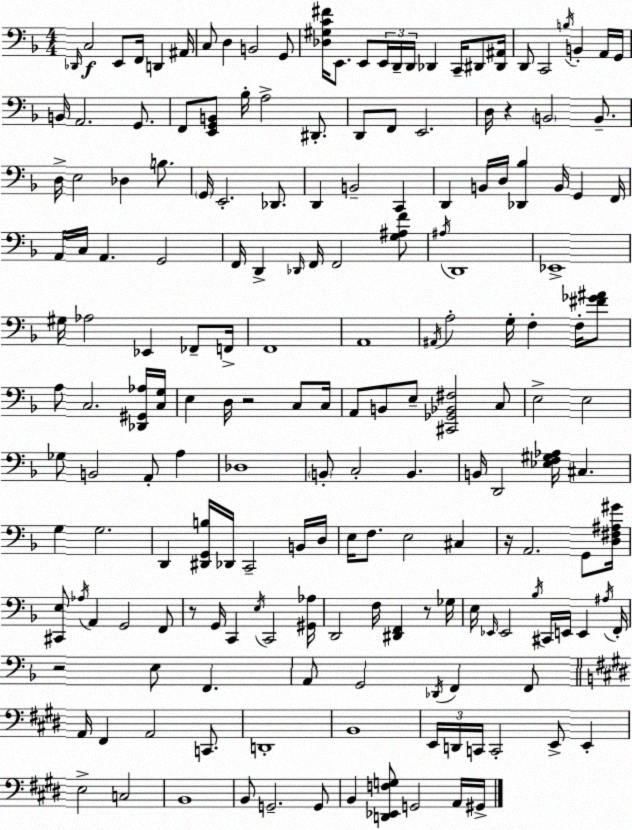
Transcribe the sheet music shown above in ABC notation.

X:1
T:
M:4/4
L:1/8
K:Dm clef=bass
{_D,,/2} !f!C,4 E,, F,,/2 =D,,2 ^A,,/2 | C, D,2 =B,,4 G,, | [_D,^G,C^F]/2 E,,3/2 E,, (3E,,/2 !tenuto!=D,,/2 =D,,/2 _D,,2 !tenuto!C,,/2 ^D,, [^D,,^A,,]/2 | D,, C,,4 {/=B,/2} .=B,,2 A,,/2 G,,/2 |
=B,,/2 A,,6 G,,3/2 | F,, [E,,G,,=B,,] ._B,/2 !accent!A,4 .^D,,3/2 | D,, F,, E,,6 | D,/2 z2 =B,,4 !tenuto!=B,,3/2 |
!accent!D,/2 E,4 _D,2 =B,3/2 | G,,/2 .E,,6 _D,,3/2 | D,,2 !tenuto!=B,,4 C,,2 | D,,2 =B,,/2 D,/2 [_D,,_B,]2 =B,,/2 G,,2 F,,/2 |
A,,/2 C,/2 A,,3 G,,4 | F,,/2 !accent!D,,2 {_D,,/2} F,,/2 F,,4 [G,^A,F] | {/^A,/2} D,,8 | !accent!_E,,8 |
^G,/2 _A,4 _E,,2 !tenuto!_F,, !accent!=F,,/2 | F,,8 | A,,8 | {/^A,,/2} .=A,4 .G,/2 .F,2 .F,/2 [^F_G^A] |
A, C,6 [_D,,^G,,_A,]/2 [C,=G,]/2 | E,2 D,/2 z4 C, C,/2 | A,, =B,, !tenuto!E, [^C,,_G,,_B,,^F,]4 =C, | !accent!E,4 E,4 |
_G, =B,,4 .A,, A,2 | _D,8 | .=B,, .C,4 =B,,3 | =B,,/2 D,,4 [_E,F,^G,_A,]/2 ^C,3 |
G,2 G,6 | D,,2 [^D,,G,,=B,]/2 _D,,/2 !tenuto!C,,4 =B,,/2 =D,/2 | E,/2 F,3/2 E,4 ^C,2 | z/2 A,,6 G,, [D,^F,^A,^G]/2 |
[^C,,E,] {/_A,/2} =A,,2 G,,4 F,, | z G,,/2 C,,2 {/E,/2} C,,4 [^G,,_A,]/2 | D,,4 F,/2 [^D,,F,,]2 z _G,/2 | E,/2 {_E,,/2} _E,,4 {/B,/2} ^C,,/2 =E,,/2 =E,,2 {/^A,/2} .F,,/2 |
z4 E, F,,3 | A,, G,,4 {/_D,,/2} F,,2 F,, ||
K:E clef=bass
A,,/2 F,,2 A,,4 =C,,3/2 | .=D,,8 | B,,8 | (3E,,/2 =D,,/2 =C,,/2 .=C,,4 !accent!E,, .E,,2 |
!accent!E,4 =C,4 | B,,8 | B,, !tenuto!=G,,6 =G,, | B,,2 [=D,,_E,,=F,=G,] =G,,4 A,,/2 !accent!^G,,/2 |]